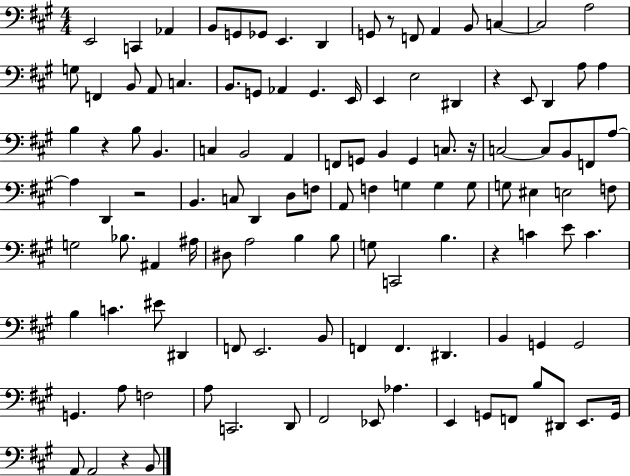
X:1
T:
M:4/4
L:1/8
K:A clef=bass
E,,4 =C,,2 _A,,2 | B,, =G,, _G,, E,,3 D,,2 | =G,, z =F,, A,,2 B,, =C,2- | =C,4 A,4 |
=G, =F,,2 B,, A,, =C,3 | B,,3/2 =G,, _A,,2 =G,,3 E,,/2 | E,,2 E,4 ^D,,2 | z2 E,, D,,2 A, A,2 |
B,2 z2 B, B,,3 | =C,2 B,,4 A,,2 | =F,, =G,, B,,2 =G,,2 =C,3/2 z/2 | =C,4- =C, B,, =F,, A,- |
A,2 D,,2 z4 | B,,3 =C, D,,2 D, =F, | A,, =F,2 =G,2 =G,2 =G, | =G, ^E,2 =E,4 =F, |
=G,4 _B,3/2 ^A,,2 ^A,/2 | ^D, A,4 B,2 B, | =G, =C,,4 B,3 | z2 =C2 E =C3 |
B,2 =C3 ^E ^D,,2 | =F,, E,,6 B,, | =F,,2 =F,,3 ^D,,3 | B,,2 =G,,2 =G,,4 |
=G,,3 A, =F,4 | A, =C,,6 D,, | F,,4 _E,, _A,3 | E,,2 =G,, =F,, B, ^D,, E,,3/2 =G,,/2 |
A,, A,,4 z2 B,, |]